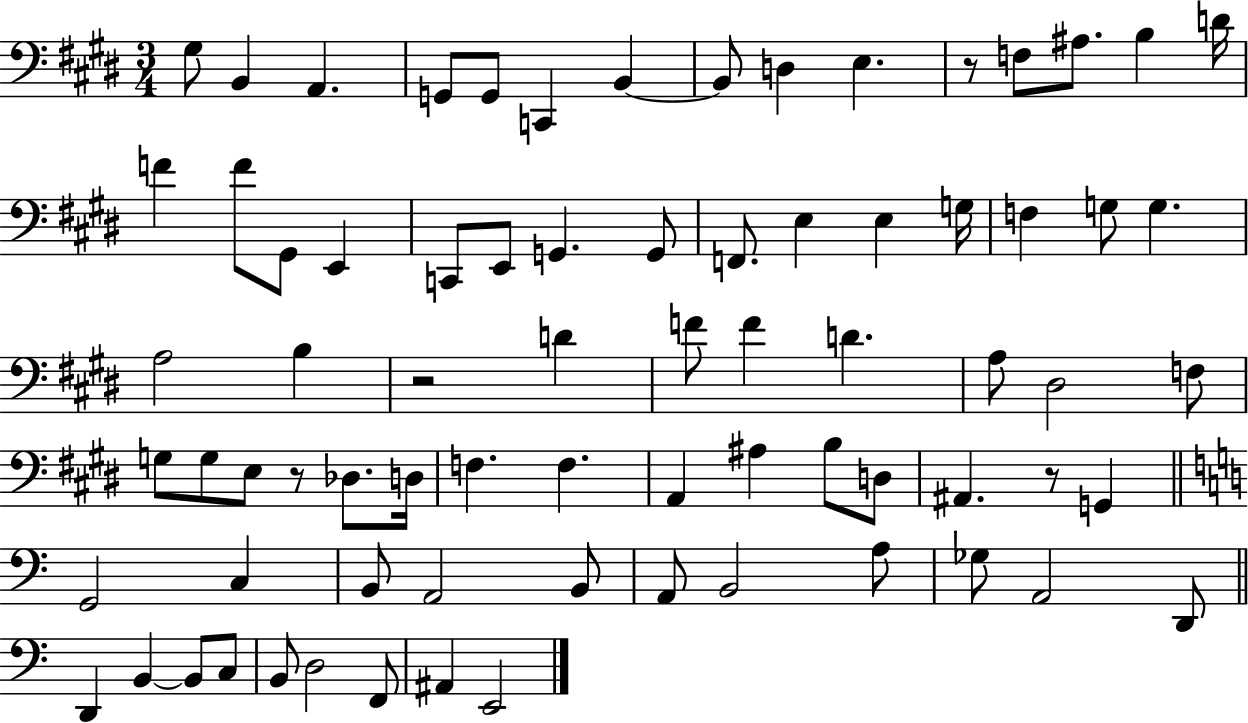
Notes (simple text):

G#3/e B2/q A2/q. G2/e G2/e C2/q B2/q B2/e D3/q E3/q. R/e F3/e A#3/e. B3/q D4/s F4/q F4/e G#2/e E2/q C2/e E2/e G2/q. G2/e F2/e. E3/q E3/q G3/s F3/q G3/e G3/q. A3/h B3/q R/h D4/q F4/e F4/q D4/q. A3/e D#3/h F3/e G3/e G3/e E3/e R/e Db3/e. D3/s F3/q. F3/q. A2/q A#3/q B3/e D3/e A#2/q. R/e G2/q G2/h C3/q B2/e A2/h B2/e A2/e B2/h A3/e Gb3/e A2/h D2/e D2/q B2/q B2/e C3/e B2/e D3/h F2/e A#2/q E2/h